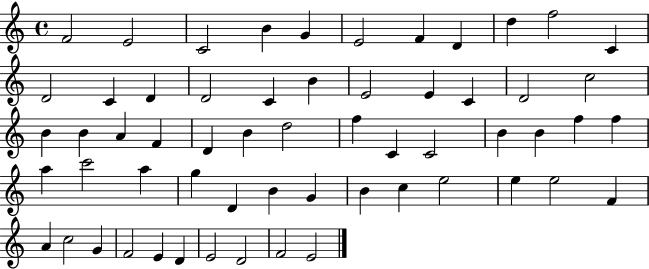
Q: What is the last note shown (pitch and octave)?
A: E4